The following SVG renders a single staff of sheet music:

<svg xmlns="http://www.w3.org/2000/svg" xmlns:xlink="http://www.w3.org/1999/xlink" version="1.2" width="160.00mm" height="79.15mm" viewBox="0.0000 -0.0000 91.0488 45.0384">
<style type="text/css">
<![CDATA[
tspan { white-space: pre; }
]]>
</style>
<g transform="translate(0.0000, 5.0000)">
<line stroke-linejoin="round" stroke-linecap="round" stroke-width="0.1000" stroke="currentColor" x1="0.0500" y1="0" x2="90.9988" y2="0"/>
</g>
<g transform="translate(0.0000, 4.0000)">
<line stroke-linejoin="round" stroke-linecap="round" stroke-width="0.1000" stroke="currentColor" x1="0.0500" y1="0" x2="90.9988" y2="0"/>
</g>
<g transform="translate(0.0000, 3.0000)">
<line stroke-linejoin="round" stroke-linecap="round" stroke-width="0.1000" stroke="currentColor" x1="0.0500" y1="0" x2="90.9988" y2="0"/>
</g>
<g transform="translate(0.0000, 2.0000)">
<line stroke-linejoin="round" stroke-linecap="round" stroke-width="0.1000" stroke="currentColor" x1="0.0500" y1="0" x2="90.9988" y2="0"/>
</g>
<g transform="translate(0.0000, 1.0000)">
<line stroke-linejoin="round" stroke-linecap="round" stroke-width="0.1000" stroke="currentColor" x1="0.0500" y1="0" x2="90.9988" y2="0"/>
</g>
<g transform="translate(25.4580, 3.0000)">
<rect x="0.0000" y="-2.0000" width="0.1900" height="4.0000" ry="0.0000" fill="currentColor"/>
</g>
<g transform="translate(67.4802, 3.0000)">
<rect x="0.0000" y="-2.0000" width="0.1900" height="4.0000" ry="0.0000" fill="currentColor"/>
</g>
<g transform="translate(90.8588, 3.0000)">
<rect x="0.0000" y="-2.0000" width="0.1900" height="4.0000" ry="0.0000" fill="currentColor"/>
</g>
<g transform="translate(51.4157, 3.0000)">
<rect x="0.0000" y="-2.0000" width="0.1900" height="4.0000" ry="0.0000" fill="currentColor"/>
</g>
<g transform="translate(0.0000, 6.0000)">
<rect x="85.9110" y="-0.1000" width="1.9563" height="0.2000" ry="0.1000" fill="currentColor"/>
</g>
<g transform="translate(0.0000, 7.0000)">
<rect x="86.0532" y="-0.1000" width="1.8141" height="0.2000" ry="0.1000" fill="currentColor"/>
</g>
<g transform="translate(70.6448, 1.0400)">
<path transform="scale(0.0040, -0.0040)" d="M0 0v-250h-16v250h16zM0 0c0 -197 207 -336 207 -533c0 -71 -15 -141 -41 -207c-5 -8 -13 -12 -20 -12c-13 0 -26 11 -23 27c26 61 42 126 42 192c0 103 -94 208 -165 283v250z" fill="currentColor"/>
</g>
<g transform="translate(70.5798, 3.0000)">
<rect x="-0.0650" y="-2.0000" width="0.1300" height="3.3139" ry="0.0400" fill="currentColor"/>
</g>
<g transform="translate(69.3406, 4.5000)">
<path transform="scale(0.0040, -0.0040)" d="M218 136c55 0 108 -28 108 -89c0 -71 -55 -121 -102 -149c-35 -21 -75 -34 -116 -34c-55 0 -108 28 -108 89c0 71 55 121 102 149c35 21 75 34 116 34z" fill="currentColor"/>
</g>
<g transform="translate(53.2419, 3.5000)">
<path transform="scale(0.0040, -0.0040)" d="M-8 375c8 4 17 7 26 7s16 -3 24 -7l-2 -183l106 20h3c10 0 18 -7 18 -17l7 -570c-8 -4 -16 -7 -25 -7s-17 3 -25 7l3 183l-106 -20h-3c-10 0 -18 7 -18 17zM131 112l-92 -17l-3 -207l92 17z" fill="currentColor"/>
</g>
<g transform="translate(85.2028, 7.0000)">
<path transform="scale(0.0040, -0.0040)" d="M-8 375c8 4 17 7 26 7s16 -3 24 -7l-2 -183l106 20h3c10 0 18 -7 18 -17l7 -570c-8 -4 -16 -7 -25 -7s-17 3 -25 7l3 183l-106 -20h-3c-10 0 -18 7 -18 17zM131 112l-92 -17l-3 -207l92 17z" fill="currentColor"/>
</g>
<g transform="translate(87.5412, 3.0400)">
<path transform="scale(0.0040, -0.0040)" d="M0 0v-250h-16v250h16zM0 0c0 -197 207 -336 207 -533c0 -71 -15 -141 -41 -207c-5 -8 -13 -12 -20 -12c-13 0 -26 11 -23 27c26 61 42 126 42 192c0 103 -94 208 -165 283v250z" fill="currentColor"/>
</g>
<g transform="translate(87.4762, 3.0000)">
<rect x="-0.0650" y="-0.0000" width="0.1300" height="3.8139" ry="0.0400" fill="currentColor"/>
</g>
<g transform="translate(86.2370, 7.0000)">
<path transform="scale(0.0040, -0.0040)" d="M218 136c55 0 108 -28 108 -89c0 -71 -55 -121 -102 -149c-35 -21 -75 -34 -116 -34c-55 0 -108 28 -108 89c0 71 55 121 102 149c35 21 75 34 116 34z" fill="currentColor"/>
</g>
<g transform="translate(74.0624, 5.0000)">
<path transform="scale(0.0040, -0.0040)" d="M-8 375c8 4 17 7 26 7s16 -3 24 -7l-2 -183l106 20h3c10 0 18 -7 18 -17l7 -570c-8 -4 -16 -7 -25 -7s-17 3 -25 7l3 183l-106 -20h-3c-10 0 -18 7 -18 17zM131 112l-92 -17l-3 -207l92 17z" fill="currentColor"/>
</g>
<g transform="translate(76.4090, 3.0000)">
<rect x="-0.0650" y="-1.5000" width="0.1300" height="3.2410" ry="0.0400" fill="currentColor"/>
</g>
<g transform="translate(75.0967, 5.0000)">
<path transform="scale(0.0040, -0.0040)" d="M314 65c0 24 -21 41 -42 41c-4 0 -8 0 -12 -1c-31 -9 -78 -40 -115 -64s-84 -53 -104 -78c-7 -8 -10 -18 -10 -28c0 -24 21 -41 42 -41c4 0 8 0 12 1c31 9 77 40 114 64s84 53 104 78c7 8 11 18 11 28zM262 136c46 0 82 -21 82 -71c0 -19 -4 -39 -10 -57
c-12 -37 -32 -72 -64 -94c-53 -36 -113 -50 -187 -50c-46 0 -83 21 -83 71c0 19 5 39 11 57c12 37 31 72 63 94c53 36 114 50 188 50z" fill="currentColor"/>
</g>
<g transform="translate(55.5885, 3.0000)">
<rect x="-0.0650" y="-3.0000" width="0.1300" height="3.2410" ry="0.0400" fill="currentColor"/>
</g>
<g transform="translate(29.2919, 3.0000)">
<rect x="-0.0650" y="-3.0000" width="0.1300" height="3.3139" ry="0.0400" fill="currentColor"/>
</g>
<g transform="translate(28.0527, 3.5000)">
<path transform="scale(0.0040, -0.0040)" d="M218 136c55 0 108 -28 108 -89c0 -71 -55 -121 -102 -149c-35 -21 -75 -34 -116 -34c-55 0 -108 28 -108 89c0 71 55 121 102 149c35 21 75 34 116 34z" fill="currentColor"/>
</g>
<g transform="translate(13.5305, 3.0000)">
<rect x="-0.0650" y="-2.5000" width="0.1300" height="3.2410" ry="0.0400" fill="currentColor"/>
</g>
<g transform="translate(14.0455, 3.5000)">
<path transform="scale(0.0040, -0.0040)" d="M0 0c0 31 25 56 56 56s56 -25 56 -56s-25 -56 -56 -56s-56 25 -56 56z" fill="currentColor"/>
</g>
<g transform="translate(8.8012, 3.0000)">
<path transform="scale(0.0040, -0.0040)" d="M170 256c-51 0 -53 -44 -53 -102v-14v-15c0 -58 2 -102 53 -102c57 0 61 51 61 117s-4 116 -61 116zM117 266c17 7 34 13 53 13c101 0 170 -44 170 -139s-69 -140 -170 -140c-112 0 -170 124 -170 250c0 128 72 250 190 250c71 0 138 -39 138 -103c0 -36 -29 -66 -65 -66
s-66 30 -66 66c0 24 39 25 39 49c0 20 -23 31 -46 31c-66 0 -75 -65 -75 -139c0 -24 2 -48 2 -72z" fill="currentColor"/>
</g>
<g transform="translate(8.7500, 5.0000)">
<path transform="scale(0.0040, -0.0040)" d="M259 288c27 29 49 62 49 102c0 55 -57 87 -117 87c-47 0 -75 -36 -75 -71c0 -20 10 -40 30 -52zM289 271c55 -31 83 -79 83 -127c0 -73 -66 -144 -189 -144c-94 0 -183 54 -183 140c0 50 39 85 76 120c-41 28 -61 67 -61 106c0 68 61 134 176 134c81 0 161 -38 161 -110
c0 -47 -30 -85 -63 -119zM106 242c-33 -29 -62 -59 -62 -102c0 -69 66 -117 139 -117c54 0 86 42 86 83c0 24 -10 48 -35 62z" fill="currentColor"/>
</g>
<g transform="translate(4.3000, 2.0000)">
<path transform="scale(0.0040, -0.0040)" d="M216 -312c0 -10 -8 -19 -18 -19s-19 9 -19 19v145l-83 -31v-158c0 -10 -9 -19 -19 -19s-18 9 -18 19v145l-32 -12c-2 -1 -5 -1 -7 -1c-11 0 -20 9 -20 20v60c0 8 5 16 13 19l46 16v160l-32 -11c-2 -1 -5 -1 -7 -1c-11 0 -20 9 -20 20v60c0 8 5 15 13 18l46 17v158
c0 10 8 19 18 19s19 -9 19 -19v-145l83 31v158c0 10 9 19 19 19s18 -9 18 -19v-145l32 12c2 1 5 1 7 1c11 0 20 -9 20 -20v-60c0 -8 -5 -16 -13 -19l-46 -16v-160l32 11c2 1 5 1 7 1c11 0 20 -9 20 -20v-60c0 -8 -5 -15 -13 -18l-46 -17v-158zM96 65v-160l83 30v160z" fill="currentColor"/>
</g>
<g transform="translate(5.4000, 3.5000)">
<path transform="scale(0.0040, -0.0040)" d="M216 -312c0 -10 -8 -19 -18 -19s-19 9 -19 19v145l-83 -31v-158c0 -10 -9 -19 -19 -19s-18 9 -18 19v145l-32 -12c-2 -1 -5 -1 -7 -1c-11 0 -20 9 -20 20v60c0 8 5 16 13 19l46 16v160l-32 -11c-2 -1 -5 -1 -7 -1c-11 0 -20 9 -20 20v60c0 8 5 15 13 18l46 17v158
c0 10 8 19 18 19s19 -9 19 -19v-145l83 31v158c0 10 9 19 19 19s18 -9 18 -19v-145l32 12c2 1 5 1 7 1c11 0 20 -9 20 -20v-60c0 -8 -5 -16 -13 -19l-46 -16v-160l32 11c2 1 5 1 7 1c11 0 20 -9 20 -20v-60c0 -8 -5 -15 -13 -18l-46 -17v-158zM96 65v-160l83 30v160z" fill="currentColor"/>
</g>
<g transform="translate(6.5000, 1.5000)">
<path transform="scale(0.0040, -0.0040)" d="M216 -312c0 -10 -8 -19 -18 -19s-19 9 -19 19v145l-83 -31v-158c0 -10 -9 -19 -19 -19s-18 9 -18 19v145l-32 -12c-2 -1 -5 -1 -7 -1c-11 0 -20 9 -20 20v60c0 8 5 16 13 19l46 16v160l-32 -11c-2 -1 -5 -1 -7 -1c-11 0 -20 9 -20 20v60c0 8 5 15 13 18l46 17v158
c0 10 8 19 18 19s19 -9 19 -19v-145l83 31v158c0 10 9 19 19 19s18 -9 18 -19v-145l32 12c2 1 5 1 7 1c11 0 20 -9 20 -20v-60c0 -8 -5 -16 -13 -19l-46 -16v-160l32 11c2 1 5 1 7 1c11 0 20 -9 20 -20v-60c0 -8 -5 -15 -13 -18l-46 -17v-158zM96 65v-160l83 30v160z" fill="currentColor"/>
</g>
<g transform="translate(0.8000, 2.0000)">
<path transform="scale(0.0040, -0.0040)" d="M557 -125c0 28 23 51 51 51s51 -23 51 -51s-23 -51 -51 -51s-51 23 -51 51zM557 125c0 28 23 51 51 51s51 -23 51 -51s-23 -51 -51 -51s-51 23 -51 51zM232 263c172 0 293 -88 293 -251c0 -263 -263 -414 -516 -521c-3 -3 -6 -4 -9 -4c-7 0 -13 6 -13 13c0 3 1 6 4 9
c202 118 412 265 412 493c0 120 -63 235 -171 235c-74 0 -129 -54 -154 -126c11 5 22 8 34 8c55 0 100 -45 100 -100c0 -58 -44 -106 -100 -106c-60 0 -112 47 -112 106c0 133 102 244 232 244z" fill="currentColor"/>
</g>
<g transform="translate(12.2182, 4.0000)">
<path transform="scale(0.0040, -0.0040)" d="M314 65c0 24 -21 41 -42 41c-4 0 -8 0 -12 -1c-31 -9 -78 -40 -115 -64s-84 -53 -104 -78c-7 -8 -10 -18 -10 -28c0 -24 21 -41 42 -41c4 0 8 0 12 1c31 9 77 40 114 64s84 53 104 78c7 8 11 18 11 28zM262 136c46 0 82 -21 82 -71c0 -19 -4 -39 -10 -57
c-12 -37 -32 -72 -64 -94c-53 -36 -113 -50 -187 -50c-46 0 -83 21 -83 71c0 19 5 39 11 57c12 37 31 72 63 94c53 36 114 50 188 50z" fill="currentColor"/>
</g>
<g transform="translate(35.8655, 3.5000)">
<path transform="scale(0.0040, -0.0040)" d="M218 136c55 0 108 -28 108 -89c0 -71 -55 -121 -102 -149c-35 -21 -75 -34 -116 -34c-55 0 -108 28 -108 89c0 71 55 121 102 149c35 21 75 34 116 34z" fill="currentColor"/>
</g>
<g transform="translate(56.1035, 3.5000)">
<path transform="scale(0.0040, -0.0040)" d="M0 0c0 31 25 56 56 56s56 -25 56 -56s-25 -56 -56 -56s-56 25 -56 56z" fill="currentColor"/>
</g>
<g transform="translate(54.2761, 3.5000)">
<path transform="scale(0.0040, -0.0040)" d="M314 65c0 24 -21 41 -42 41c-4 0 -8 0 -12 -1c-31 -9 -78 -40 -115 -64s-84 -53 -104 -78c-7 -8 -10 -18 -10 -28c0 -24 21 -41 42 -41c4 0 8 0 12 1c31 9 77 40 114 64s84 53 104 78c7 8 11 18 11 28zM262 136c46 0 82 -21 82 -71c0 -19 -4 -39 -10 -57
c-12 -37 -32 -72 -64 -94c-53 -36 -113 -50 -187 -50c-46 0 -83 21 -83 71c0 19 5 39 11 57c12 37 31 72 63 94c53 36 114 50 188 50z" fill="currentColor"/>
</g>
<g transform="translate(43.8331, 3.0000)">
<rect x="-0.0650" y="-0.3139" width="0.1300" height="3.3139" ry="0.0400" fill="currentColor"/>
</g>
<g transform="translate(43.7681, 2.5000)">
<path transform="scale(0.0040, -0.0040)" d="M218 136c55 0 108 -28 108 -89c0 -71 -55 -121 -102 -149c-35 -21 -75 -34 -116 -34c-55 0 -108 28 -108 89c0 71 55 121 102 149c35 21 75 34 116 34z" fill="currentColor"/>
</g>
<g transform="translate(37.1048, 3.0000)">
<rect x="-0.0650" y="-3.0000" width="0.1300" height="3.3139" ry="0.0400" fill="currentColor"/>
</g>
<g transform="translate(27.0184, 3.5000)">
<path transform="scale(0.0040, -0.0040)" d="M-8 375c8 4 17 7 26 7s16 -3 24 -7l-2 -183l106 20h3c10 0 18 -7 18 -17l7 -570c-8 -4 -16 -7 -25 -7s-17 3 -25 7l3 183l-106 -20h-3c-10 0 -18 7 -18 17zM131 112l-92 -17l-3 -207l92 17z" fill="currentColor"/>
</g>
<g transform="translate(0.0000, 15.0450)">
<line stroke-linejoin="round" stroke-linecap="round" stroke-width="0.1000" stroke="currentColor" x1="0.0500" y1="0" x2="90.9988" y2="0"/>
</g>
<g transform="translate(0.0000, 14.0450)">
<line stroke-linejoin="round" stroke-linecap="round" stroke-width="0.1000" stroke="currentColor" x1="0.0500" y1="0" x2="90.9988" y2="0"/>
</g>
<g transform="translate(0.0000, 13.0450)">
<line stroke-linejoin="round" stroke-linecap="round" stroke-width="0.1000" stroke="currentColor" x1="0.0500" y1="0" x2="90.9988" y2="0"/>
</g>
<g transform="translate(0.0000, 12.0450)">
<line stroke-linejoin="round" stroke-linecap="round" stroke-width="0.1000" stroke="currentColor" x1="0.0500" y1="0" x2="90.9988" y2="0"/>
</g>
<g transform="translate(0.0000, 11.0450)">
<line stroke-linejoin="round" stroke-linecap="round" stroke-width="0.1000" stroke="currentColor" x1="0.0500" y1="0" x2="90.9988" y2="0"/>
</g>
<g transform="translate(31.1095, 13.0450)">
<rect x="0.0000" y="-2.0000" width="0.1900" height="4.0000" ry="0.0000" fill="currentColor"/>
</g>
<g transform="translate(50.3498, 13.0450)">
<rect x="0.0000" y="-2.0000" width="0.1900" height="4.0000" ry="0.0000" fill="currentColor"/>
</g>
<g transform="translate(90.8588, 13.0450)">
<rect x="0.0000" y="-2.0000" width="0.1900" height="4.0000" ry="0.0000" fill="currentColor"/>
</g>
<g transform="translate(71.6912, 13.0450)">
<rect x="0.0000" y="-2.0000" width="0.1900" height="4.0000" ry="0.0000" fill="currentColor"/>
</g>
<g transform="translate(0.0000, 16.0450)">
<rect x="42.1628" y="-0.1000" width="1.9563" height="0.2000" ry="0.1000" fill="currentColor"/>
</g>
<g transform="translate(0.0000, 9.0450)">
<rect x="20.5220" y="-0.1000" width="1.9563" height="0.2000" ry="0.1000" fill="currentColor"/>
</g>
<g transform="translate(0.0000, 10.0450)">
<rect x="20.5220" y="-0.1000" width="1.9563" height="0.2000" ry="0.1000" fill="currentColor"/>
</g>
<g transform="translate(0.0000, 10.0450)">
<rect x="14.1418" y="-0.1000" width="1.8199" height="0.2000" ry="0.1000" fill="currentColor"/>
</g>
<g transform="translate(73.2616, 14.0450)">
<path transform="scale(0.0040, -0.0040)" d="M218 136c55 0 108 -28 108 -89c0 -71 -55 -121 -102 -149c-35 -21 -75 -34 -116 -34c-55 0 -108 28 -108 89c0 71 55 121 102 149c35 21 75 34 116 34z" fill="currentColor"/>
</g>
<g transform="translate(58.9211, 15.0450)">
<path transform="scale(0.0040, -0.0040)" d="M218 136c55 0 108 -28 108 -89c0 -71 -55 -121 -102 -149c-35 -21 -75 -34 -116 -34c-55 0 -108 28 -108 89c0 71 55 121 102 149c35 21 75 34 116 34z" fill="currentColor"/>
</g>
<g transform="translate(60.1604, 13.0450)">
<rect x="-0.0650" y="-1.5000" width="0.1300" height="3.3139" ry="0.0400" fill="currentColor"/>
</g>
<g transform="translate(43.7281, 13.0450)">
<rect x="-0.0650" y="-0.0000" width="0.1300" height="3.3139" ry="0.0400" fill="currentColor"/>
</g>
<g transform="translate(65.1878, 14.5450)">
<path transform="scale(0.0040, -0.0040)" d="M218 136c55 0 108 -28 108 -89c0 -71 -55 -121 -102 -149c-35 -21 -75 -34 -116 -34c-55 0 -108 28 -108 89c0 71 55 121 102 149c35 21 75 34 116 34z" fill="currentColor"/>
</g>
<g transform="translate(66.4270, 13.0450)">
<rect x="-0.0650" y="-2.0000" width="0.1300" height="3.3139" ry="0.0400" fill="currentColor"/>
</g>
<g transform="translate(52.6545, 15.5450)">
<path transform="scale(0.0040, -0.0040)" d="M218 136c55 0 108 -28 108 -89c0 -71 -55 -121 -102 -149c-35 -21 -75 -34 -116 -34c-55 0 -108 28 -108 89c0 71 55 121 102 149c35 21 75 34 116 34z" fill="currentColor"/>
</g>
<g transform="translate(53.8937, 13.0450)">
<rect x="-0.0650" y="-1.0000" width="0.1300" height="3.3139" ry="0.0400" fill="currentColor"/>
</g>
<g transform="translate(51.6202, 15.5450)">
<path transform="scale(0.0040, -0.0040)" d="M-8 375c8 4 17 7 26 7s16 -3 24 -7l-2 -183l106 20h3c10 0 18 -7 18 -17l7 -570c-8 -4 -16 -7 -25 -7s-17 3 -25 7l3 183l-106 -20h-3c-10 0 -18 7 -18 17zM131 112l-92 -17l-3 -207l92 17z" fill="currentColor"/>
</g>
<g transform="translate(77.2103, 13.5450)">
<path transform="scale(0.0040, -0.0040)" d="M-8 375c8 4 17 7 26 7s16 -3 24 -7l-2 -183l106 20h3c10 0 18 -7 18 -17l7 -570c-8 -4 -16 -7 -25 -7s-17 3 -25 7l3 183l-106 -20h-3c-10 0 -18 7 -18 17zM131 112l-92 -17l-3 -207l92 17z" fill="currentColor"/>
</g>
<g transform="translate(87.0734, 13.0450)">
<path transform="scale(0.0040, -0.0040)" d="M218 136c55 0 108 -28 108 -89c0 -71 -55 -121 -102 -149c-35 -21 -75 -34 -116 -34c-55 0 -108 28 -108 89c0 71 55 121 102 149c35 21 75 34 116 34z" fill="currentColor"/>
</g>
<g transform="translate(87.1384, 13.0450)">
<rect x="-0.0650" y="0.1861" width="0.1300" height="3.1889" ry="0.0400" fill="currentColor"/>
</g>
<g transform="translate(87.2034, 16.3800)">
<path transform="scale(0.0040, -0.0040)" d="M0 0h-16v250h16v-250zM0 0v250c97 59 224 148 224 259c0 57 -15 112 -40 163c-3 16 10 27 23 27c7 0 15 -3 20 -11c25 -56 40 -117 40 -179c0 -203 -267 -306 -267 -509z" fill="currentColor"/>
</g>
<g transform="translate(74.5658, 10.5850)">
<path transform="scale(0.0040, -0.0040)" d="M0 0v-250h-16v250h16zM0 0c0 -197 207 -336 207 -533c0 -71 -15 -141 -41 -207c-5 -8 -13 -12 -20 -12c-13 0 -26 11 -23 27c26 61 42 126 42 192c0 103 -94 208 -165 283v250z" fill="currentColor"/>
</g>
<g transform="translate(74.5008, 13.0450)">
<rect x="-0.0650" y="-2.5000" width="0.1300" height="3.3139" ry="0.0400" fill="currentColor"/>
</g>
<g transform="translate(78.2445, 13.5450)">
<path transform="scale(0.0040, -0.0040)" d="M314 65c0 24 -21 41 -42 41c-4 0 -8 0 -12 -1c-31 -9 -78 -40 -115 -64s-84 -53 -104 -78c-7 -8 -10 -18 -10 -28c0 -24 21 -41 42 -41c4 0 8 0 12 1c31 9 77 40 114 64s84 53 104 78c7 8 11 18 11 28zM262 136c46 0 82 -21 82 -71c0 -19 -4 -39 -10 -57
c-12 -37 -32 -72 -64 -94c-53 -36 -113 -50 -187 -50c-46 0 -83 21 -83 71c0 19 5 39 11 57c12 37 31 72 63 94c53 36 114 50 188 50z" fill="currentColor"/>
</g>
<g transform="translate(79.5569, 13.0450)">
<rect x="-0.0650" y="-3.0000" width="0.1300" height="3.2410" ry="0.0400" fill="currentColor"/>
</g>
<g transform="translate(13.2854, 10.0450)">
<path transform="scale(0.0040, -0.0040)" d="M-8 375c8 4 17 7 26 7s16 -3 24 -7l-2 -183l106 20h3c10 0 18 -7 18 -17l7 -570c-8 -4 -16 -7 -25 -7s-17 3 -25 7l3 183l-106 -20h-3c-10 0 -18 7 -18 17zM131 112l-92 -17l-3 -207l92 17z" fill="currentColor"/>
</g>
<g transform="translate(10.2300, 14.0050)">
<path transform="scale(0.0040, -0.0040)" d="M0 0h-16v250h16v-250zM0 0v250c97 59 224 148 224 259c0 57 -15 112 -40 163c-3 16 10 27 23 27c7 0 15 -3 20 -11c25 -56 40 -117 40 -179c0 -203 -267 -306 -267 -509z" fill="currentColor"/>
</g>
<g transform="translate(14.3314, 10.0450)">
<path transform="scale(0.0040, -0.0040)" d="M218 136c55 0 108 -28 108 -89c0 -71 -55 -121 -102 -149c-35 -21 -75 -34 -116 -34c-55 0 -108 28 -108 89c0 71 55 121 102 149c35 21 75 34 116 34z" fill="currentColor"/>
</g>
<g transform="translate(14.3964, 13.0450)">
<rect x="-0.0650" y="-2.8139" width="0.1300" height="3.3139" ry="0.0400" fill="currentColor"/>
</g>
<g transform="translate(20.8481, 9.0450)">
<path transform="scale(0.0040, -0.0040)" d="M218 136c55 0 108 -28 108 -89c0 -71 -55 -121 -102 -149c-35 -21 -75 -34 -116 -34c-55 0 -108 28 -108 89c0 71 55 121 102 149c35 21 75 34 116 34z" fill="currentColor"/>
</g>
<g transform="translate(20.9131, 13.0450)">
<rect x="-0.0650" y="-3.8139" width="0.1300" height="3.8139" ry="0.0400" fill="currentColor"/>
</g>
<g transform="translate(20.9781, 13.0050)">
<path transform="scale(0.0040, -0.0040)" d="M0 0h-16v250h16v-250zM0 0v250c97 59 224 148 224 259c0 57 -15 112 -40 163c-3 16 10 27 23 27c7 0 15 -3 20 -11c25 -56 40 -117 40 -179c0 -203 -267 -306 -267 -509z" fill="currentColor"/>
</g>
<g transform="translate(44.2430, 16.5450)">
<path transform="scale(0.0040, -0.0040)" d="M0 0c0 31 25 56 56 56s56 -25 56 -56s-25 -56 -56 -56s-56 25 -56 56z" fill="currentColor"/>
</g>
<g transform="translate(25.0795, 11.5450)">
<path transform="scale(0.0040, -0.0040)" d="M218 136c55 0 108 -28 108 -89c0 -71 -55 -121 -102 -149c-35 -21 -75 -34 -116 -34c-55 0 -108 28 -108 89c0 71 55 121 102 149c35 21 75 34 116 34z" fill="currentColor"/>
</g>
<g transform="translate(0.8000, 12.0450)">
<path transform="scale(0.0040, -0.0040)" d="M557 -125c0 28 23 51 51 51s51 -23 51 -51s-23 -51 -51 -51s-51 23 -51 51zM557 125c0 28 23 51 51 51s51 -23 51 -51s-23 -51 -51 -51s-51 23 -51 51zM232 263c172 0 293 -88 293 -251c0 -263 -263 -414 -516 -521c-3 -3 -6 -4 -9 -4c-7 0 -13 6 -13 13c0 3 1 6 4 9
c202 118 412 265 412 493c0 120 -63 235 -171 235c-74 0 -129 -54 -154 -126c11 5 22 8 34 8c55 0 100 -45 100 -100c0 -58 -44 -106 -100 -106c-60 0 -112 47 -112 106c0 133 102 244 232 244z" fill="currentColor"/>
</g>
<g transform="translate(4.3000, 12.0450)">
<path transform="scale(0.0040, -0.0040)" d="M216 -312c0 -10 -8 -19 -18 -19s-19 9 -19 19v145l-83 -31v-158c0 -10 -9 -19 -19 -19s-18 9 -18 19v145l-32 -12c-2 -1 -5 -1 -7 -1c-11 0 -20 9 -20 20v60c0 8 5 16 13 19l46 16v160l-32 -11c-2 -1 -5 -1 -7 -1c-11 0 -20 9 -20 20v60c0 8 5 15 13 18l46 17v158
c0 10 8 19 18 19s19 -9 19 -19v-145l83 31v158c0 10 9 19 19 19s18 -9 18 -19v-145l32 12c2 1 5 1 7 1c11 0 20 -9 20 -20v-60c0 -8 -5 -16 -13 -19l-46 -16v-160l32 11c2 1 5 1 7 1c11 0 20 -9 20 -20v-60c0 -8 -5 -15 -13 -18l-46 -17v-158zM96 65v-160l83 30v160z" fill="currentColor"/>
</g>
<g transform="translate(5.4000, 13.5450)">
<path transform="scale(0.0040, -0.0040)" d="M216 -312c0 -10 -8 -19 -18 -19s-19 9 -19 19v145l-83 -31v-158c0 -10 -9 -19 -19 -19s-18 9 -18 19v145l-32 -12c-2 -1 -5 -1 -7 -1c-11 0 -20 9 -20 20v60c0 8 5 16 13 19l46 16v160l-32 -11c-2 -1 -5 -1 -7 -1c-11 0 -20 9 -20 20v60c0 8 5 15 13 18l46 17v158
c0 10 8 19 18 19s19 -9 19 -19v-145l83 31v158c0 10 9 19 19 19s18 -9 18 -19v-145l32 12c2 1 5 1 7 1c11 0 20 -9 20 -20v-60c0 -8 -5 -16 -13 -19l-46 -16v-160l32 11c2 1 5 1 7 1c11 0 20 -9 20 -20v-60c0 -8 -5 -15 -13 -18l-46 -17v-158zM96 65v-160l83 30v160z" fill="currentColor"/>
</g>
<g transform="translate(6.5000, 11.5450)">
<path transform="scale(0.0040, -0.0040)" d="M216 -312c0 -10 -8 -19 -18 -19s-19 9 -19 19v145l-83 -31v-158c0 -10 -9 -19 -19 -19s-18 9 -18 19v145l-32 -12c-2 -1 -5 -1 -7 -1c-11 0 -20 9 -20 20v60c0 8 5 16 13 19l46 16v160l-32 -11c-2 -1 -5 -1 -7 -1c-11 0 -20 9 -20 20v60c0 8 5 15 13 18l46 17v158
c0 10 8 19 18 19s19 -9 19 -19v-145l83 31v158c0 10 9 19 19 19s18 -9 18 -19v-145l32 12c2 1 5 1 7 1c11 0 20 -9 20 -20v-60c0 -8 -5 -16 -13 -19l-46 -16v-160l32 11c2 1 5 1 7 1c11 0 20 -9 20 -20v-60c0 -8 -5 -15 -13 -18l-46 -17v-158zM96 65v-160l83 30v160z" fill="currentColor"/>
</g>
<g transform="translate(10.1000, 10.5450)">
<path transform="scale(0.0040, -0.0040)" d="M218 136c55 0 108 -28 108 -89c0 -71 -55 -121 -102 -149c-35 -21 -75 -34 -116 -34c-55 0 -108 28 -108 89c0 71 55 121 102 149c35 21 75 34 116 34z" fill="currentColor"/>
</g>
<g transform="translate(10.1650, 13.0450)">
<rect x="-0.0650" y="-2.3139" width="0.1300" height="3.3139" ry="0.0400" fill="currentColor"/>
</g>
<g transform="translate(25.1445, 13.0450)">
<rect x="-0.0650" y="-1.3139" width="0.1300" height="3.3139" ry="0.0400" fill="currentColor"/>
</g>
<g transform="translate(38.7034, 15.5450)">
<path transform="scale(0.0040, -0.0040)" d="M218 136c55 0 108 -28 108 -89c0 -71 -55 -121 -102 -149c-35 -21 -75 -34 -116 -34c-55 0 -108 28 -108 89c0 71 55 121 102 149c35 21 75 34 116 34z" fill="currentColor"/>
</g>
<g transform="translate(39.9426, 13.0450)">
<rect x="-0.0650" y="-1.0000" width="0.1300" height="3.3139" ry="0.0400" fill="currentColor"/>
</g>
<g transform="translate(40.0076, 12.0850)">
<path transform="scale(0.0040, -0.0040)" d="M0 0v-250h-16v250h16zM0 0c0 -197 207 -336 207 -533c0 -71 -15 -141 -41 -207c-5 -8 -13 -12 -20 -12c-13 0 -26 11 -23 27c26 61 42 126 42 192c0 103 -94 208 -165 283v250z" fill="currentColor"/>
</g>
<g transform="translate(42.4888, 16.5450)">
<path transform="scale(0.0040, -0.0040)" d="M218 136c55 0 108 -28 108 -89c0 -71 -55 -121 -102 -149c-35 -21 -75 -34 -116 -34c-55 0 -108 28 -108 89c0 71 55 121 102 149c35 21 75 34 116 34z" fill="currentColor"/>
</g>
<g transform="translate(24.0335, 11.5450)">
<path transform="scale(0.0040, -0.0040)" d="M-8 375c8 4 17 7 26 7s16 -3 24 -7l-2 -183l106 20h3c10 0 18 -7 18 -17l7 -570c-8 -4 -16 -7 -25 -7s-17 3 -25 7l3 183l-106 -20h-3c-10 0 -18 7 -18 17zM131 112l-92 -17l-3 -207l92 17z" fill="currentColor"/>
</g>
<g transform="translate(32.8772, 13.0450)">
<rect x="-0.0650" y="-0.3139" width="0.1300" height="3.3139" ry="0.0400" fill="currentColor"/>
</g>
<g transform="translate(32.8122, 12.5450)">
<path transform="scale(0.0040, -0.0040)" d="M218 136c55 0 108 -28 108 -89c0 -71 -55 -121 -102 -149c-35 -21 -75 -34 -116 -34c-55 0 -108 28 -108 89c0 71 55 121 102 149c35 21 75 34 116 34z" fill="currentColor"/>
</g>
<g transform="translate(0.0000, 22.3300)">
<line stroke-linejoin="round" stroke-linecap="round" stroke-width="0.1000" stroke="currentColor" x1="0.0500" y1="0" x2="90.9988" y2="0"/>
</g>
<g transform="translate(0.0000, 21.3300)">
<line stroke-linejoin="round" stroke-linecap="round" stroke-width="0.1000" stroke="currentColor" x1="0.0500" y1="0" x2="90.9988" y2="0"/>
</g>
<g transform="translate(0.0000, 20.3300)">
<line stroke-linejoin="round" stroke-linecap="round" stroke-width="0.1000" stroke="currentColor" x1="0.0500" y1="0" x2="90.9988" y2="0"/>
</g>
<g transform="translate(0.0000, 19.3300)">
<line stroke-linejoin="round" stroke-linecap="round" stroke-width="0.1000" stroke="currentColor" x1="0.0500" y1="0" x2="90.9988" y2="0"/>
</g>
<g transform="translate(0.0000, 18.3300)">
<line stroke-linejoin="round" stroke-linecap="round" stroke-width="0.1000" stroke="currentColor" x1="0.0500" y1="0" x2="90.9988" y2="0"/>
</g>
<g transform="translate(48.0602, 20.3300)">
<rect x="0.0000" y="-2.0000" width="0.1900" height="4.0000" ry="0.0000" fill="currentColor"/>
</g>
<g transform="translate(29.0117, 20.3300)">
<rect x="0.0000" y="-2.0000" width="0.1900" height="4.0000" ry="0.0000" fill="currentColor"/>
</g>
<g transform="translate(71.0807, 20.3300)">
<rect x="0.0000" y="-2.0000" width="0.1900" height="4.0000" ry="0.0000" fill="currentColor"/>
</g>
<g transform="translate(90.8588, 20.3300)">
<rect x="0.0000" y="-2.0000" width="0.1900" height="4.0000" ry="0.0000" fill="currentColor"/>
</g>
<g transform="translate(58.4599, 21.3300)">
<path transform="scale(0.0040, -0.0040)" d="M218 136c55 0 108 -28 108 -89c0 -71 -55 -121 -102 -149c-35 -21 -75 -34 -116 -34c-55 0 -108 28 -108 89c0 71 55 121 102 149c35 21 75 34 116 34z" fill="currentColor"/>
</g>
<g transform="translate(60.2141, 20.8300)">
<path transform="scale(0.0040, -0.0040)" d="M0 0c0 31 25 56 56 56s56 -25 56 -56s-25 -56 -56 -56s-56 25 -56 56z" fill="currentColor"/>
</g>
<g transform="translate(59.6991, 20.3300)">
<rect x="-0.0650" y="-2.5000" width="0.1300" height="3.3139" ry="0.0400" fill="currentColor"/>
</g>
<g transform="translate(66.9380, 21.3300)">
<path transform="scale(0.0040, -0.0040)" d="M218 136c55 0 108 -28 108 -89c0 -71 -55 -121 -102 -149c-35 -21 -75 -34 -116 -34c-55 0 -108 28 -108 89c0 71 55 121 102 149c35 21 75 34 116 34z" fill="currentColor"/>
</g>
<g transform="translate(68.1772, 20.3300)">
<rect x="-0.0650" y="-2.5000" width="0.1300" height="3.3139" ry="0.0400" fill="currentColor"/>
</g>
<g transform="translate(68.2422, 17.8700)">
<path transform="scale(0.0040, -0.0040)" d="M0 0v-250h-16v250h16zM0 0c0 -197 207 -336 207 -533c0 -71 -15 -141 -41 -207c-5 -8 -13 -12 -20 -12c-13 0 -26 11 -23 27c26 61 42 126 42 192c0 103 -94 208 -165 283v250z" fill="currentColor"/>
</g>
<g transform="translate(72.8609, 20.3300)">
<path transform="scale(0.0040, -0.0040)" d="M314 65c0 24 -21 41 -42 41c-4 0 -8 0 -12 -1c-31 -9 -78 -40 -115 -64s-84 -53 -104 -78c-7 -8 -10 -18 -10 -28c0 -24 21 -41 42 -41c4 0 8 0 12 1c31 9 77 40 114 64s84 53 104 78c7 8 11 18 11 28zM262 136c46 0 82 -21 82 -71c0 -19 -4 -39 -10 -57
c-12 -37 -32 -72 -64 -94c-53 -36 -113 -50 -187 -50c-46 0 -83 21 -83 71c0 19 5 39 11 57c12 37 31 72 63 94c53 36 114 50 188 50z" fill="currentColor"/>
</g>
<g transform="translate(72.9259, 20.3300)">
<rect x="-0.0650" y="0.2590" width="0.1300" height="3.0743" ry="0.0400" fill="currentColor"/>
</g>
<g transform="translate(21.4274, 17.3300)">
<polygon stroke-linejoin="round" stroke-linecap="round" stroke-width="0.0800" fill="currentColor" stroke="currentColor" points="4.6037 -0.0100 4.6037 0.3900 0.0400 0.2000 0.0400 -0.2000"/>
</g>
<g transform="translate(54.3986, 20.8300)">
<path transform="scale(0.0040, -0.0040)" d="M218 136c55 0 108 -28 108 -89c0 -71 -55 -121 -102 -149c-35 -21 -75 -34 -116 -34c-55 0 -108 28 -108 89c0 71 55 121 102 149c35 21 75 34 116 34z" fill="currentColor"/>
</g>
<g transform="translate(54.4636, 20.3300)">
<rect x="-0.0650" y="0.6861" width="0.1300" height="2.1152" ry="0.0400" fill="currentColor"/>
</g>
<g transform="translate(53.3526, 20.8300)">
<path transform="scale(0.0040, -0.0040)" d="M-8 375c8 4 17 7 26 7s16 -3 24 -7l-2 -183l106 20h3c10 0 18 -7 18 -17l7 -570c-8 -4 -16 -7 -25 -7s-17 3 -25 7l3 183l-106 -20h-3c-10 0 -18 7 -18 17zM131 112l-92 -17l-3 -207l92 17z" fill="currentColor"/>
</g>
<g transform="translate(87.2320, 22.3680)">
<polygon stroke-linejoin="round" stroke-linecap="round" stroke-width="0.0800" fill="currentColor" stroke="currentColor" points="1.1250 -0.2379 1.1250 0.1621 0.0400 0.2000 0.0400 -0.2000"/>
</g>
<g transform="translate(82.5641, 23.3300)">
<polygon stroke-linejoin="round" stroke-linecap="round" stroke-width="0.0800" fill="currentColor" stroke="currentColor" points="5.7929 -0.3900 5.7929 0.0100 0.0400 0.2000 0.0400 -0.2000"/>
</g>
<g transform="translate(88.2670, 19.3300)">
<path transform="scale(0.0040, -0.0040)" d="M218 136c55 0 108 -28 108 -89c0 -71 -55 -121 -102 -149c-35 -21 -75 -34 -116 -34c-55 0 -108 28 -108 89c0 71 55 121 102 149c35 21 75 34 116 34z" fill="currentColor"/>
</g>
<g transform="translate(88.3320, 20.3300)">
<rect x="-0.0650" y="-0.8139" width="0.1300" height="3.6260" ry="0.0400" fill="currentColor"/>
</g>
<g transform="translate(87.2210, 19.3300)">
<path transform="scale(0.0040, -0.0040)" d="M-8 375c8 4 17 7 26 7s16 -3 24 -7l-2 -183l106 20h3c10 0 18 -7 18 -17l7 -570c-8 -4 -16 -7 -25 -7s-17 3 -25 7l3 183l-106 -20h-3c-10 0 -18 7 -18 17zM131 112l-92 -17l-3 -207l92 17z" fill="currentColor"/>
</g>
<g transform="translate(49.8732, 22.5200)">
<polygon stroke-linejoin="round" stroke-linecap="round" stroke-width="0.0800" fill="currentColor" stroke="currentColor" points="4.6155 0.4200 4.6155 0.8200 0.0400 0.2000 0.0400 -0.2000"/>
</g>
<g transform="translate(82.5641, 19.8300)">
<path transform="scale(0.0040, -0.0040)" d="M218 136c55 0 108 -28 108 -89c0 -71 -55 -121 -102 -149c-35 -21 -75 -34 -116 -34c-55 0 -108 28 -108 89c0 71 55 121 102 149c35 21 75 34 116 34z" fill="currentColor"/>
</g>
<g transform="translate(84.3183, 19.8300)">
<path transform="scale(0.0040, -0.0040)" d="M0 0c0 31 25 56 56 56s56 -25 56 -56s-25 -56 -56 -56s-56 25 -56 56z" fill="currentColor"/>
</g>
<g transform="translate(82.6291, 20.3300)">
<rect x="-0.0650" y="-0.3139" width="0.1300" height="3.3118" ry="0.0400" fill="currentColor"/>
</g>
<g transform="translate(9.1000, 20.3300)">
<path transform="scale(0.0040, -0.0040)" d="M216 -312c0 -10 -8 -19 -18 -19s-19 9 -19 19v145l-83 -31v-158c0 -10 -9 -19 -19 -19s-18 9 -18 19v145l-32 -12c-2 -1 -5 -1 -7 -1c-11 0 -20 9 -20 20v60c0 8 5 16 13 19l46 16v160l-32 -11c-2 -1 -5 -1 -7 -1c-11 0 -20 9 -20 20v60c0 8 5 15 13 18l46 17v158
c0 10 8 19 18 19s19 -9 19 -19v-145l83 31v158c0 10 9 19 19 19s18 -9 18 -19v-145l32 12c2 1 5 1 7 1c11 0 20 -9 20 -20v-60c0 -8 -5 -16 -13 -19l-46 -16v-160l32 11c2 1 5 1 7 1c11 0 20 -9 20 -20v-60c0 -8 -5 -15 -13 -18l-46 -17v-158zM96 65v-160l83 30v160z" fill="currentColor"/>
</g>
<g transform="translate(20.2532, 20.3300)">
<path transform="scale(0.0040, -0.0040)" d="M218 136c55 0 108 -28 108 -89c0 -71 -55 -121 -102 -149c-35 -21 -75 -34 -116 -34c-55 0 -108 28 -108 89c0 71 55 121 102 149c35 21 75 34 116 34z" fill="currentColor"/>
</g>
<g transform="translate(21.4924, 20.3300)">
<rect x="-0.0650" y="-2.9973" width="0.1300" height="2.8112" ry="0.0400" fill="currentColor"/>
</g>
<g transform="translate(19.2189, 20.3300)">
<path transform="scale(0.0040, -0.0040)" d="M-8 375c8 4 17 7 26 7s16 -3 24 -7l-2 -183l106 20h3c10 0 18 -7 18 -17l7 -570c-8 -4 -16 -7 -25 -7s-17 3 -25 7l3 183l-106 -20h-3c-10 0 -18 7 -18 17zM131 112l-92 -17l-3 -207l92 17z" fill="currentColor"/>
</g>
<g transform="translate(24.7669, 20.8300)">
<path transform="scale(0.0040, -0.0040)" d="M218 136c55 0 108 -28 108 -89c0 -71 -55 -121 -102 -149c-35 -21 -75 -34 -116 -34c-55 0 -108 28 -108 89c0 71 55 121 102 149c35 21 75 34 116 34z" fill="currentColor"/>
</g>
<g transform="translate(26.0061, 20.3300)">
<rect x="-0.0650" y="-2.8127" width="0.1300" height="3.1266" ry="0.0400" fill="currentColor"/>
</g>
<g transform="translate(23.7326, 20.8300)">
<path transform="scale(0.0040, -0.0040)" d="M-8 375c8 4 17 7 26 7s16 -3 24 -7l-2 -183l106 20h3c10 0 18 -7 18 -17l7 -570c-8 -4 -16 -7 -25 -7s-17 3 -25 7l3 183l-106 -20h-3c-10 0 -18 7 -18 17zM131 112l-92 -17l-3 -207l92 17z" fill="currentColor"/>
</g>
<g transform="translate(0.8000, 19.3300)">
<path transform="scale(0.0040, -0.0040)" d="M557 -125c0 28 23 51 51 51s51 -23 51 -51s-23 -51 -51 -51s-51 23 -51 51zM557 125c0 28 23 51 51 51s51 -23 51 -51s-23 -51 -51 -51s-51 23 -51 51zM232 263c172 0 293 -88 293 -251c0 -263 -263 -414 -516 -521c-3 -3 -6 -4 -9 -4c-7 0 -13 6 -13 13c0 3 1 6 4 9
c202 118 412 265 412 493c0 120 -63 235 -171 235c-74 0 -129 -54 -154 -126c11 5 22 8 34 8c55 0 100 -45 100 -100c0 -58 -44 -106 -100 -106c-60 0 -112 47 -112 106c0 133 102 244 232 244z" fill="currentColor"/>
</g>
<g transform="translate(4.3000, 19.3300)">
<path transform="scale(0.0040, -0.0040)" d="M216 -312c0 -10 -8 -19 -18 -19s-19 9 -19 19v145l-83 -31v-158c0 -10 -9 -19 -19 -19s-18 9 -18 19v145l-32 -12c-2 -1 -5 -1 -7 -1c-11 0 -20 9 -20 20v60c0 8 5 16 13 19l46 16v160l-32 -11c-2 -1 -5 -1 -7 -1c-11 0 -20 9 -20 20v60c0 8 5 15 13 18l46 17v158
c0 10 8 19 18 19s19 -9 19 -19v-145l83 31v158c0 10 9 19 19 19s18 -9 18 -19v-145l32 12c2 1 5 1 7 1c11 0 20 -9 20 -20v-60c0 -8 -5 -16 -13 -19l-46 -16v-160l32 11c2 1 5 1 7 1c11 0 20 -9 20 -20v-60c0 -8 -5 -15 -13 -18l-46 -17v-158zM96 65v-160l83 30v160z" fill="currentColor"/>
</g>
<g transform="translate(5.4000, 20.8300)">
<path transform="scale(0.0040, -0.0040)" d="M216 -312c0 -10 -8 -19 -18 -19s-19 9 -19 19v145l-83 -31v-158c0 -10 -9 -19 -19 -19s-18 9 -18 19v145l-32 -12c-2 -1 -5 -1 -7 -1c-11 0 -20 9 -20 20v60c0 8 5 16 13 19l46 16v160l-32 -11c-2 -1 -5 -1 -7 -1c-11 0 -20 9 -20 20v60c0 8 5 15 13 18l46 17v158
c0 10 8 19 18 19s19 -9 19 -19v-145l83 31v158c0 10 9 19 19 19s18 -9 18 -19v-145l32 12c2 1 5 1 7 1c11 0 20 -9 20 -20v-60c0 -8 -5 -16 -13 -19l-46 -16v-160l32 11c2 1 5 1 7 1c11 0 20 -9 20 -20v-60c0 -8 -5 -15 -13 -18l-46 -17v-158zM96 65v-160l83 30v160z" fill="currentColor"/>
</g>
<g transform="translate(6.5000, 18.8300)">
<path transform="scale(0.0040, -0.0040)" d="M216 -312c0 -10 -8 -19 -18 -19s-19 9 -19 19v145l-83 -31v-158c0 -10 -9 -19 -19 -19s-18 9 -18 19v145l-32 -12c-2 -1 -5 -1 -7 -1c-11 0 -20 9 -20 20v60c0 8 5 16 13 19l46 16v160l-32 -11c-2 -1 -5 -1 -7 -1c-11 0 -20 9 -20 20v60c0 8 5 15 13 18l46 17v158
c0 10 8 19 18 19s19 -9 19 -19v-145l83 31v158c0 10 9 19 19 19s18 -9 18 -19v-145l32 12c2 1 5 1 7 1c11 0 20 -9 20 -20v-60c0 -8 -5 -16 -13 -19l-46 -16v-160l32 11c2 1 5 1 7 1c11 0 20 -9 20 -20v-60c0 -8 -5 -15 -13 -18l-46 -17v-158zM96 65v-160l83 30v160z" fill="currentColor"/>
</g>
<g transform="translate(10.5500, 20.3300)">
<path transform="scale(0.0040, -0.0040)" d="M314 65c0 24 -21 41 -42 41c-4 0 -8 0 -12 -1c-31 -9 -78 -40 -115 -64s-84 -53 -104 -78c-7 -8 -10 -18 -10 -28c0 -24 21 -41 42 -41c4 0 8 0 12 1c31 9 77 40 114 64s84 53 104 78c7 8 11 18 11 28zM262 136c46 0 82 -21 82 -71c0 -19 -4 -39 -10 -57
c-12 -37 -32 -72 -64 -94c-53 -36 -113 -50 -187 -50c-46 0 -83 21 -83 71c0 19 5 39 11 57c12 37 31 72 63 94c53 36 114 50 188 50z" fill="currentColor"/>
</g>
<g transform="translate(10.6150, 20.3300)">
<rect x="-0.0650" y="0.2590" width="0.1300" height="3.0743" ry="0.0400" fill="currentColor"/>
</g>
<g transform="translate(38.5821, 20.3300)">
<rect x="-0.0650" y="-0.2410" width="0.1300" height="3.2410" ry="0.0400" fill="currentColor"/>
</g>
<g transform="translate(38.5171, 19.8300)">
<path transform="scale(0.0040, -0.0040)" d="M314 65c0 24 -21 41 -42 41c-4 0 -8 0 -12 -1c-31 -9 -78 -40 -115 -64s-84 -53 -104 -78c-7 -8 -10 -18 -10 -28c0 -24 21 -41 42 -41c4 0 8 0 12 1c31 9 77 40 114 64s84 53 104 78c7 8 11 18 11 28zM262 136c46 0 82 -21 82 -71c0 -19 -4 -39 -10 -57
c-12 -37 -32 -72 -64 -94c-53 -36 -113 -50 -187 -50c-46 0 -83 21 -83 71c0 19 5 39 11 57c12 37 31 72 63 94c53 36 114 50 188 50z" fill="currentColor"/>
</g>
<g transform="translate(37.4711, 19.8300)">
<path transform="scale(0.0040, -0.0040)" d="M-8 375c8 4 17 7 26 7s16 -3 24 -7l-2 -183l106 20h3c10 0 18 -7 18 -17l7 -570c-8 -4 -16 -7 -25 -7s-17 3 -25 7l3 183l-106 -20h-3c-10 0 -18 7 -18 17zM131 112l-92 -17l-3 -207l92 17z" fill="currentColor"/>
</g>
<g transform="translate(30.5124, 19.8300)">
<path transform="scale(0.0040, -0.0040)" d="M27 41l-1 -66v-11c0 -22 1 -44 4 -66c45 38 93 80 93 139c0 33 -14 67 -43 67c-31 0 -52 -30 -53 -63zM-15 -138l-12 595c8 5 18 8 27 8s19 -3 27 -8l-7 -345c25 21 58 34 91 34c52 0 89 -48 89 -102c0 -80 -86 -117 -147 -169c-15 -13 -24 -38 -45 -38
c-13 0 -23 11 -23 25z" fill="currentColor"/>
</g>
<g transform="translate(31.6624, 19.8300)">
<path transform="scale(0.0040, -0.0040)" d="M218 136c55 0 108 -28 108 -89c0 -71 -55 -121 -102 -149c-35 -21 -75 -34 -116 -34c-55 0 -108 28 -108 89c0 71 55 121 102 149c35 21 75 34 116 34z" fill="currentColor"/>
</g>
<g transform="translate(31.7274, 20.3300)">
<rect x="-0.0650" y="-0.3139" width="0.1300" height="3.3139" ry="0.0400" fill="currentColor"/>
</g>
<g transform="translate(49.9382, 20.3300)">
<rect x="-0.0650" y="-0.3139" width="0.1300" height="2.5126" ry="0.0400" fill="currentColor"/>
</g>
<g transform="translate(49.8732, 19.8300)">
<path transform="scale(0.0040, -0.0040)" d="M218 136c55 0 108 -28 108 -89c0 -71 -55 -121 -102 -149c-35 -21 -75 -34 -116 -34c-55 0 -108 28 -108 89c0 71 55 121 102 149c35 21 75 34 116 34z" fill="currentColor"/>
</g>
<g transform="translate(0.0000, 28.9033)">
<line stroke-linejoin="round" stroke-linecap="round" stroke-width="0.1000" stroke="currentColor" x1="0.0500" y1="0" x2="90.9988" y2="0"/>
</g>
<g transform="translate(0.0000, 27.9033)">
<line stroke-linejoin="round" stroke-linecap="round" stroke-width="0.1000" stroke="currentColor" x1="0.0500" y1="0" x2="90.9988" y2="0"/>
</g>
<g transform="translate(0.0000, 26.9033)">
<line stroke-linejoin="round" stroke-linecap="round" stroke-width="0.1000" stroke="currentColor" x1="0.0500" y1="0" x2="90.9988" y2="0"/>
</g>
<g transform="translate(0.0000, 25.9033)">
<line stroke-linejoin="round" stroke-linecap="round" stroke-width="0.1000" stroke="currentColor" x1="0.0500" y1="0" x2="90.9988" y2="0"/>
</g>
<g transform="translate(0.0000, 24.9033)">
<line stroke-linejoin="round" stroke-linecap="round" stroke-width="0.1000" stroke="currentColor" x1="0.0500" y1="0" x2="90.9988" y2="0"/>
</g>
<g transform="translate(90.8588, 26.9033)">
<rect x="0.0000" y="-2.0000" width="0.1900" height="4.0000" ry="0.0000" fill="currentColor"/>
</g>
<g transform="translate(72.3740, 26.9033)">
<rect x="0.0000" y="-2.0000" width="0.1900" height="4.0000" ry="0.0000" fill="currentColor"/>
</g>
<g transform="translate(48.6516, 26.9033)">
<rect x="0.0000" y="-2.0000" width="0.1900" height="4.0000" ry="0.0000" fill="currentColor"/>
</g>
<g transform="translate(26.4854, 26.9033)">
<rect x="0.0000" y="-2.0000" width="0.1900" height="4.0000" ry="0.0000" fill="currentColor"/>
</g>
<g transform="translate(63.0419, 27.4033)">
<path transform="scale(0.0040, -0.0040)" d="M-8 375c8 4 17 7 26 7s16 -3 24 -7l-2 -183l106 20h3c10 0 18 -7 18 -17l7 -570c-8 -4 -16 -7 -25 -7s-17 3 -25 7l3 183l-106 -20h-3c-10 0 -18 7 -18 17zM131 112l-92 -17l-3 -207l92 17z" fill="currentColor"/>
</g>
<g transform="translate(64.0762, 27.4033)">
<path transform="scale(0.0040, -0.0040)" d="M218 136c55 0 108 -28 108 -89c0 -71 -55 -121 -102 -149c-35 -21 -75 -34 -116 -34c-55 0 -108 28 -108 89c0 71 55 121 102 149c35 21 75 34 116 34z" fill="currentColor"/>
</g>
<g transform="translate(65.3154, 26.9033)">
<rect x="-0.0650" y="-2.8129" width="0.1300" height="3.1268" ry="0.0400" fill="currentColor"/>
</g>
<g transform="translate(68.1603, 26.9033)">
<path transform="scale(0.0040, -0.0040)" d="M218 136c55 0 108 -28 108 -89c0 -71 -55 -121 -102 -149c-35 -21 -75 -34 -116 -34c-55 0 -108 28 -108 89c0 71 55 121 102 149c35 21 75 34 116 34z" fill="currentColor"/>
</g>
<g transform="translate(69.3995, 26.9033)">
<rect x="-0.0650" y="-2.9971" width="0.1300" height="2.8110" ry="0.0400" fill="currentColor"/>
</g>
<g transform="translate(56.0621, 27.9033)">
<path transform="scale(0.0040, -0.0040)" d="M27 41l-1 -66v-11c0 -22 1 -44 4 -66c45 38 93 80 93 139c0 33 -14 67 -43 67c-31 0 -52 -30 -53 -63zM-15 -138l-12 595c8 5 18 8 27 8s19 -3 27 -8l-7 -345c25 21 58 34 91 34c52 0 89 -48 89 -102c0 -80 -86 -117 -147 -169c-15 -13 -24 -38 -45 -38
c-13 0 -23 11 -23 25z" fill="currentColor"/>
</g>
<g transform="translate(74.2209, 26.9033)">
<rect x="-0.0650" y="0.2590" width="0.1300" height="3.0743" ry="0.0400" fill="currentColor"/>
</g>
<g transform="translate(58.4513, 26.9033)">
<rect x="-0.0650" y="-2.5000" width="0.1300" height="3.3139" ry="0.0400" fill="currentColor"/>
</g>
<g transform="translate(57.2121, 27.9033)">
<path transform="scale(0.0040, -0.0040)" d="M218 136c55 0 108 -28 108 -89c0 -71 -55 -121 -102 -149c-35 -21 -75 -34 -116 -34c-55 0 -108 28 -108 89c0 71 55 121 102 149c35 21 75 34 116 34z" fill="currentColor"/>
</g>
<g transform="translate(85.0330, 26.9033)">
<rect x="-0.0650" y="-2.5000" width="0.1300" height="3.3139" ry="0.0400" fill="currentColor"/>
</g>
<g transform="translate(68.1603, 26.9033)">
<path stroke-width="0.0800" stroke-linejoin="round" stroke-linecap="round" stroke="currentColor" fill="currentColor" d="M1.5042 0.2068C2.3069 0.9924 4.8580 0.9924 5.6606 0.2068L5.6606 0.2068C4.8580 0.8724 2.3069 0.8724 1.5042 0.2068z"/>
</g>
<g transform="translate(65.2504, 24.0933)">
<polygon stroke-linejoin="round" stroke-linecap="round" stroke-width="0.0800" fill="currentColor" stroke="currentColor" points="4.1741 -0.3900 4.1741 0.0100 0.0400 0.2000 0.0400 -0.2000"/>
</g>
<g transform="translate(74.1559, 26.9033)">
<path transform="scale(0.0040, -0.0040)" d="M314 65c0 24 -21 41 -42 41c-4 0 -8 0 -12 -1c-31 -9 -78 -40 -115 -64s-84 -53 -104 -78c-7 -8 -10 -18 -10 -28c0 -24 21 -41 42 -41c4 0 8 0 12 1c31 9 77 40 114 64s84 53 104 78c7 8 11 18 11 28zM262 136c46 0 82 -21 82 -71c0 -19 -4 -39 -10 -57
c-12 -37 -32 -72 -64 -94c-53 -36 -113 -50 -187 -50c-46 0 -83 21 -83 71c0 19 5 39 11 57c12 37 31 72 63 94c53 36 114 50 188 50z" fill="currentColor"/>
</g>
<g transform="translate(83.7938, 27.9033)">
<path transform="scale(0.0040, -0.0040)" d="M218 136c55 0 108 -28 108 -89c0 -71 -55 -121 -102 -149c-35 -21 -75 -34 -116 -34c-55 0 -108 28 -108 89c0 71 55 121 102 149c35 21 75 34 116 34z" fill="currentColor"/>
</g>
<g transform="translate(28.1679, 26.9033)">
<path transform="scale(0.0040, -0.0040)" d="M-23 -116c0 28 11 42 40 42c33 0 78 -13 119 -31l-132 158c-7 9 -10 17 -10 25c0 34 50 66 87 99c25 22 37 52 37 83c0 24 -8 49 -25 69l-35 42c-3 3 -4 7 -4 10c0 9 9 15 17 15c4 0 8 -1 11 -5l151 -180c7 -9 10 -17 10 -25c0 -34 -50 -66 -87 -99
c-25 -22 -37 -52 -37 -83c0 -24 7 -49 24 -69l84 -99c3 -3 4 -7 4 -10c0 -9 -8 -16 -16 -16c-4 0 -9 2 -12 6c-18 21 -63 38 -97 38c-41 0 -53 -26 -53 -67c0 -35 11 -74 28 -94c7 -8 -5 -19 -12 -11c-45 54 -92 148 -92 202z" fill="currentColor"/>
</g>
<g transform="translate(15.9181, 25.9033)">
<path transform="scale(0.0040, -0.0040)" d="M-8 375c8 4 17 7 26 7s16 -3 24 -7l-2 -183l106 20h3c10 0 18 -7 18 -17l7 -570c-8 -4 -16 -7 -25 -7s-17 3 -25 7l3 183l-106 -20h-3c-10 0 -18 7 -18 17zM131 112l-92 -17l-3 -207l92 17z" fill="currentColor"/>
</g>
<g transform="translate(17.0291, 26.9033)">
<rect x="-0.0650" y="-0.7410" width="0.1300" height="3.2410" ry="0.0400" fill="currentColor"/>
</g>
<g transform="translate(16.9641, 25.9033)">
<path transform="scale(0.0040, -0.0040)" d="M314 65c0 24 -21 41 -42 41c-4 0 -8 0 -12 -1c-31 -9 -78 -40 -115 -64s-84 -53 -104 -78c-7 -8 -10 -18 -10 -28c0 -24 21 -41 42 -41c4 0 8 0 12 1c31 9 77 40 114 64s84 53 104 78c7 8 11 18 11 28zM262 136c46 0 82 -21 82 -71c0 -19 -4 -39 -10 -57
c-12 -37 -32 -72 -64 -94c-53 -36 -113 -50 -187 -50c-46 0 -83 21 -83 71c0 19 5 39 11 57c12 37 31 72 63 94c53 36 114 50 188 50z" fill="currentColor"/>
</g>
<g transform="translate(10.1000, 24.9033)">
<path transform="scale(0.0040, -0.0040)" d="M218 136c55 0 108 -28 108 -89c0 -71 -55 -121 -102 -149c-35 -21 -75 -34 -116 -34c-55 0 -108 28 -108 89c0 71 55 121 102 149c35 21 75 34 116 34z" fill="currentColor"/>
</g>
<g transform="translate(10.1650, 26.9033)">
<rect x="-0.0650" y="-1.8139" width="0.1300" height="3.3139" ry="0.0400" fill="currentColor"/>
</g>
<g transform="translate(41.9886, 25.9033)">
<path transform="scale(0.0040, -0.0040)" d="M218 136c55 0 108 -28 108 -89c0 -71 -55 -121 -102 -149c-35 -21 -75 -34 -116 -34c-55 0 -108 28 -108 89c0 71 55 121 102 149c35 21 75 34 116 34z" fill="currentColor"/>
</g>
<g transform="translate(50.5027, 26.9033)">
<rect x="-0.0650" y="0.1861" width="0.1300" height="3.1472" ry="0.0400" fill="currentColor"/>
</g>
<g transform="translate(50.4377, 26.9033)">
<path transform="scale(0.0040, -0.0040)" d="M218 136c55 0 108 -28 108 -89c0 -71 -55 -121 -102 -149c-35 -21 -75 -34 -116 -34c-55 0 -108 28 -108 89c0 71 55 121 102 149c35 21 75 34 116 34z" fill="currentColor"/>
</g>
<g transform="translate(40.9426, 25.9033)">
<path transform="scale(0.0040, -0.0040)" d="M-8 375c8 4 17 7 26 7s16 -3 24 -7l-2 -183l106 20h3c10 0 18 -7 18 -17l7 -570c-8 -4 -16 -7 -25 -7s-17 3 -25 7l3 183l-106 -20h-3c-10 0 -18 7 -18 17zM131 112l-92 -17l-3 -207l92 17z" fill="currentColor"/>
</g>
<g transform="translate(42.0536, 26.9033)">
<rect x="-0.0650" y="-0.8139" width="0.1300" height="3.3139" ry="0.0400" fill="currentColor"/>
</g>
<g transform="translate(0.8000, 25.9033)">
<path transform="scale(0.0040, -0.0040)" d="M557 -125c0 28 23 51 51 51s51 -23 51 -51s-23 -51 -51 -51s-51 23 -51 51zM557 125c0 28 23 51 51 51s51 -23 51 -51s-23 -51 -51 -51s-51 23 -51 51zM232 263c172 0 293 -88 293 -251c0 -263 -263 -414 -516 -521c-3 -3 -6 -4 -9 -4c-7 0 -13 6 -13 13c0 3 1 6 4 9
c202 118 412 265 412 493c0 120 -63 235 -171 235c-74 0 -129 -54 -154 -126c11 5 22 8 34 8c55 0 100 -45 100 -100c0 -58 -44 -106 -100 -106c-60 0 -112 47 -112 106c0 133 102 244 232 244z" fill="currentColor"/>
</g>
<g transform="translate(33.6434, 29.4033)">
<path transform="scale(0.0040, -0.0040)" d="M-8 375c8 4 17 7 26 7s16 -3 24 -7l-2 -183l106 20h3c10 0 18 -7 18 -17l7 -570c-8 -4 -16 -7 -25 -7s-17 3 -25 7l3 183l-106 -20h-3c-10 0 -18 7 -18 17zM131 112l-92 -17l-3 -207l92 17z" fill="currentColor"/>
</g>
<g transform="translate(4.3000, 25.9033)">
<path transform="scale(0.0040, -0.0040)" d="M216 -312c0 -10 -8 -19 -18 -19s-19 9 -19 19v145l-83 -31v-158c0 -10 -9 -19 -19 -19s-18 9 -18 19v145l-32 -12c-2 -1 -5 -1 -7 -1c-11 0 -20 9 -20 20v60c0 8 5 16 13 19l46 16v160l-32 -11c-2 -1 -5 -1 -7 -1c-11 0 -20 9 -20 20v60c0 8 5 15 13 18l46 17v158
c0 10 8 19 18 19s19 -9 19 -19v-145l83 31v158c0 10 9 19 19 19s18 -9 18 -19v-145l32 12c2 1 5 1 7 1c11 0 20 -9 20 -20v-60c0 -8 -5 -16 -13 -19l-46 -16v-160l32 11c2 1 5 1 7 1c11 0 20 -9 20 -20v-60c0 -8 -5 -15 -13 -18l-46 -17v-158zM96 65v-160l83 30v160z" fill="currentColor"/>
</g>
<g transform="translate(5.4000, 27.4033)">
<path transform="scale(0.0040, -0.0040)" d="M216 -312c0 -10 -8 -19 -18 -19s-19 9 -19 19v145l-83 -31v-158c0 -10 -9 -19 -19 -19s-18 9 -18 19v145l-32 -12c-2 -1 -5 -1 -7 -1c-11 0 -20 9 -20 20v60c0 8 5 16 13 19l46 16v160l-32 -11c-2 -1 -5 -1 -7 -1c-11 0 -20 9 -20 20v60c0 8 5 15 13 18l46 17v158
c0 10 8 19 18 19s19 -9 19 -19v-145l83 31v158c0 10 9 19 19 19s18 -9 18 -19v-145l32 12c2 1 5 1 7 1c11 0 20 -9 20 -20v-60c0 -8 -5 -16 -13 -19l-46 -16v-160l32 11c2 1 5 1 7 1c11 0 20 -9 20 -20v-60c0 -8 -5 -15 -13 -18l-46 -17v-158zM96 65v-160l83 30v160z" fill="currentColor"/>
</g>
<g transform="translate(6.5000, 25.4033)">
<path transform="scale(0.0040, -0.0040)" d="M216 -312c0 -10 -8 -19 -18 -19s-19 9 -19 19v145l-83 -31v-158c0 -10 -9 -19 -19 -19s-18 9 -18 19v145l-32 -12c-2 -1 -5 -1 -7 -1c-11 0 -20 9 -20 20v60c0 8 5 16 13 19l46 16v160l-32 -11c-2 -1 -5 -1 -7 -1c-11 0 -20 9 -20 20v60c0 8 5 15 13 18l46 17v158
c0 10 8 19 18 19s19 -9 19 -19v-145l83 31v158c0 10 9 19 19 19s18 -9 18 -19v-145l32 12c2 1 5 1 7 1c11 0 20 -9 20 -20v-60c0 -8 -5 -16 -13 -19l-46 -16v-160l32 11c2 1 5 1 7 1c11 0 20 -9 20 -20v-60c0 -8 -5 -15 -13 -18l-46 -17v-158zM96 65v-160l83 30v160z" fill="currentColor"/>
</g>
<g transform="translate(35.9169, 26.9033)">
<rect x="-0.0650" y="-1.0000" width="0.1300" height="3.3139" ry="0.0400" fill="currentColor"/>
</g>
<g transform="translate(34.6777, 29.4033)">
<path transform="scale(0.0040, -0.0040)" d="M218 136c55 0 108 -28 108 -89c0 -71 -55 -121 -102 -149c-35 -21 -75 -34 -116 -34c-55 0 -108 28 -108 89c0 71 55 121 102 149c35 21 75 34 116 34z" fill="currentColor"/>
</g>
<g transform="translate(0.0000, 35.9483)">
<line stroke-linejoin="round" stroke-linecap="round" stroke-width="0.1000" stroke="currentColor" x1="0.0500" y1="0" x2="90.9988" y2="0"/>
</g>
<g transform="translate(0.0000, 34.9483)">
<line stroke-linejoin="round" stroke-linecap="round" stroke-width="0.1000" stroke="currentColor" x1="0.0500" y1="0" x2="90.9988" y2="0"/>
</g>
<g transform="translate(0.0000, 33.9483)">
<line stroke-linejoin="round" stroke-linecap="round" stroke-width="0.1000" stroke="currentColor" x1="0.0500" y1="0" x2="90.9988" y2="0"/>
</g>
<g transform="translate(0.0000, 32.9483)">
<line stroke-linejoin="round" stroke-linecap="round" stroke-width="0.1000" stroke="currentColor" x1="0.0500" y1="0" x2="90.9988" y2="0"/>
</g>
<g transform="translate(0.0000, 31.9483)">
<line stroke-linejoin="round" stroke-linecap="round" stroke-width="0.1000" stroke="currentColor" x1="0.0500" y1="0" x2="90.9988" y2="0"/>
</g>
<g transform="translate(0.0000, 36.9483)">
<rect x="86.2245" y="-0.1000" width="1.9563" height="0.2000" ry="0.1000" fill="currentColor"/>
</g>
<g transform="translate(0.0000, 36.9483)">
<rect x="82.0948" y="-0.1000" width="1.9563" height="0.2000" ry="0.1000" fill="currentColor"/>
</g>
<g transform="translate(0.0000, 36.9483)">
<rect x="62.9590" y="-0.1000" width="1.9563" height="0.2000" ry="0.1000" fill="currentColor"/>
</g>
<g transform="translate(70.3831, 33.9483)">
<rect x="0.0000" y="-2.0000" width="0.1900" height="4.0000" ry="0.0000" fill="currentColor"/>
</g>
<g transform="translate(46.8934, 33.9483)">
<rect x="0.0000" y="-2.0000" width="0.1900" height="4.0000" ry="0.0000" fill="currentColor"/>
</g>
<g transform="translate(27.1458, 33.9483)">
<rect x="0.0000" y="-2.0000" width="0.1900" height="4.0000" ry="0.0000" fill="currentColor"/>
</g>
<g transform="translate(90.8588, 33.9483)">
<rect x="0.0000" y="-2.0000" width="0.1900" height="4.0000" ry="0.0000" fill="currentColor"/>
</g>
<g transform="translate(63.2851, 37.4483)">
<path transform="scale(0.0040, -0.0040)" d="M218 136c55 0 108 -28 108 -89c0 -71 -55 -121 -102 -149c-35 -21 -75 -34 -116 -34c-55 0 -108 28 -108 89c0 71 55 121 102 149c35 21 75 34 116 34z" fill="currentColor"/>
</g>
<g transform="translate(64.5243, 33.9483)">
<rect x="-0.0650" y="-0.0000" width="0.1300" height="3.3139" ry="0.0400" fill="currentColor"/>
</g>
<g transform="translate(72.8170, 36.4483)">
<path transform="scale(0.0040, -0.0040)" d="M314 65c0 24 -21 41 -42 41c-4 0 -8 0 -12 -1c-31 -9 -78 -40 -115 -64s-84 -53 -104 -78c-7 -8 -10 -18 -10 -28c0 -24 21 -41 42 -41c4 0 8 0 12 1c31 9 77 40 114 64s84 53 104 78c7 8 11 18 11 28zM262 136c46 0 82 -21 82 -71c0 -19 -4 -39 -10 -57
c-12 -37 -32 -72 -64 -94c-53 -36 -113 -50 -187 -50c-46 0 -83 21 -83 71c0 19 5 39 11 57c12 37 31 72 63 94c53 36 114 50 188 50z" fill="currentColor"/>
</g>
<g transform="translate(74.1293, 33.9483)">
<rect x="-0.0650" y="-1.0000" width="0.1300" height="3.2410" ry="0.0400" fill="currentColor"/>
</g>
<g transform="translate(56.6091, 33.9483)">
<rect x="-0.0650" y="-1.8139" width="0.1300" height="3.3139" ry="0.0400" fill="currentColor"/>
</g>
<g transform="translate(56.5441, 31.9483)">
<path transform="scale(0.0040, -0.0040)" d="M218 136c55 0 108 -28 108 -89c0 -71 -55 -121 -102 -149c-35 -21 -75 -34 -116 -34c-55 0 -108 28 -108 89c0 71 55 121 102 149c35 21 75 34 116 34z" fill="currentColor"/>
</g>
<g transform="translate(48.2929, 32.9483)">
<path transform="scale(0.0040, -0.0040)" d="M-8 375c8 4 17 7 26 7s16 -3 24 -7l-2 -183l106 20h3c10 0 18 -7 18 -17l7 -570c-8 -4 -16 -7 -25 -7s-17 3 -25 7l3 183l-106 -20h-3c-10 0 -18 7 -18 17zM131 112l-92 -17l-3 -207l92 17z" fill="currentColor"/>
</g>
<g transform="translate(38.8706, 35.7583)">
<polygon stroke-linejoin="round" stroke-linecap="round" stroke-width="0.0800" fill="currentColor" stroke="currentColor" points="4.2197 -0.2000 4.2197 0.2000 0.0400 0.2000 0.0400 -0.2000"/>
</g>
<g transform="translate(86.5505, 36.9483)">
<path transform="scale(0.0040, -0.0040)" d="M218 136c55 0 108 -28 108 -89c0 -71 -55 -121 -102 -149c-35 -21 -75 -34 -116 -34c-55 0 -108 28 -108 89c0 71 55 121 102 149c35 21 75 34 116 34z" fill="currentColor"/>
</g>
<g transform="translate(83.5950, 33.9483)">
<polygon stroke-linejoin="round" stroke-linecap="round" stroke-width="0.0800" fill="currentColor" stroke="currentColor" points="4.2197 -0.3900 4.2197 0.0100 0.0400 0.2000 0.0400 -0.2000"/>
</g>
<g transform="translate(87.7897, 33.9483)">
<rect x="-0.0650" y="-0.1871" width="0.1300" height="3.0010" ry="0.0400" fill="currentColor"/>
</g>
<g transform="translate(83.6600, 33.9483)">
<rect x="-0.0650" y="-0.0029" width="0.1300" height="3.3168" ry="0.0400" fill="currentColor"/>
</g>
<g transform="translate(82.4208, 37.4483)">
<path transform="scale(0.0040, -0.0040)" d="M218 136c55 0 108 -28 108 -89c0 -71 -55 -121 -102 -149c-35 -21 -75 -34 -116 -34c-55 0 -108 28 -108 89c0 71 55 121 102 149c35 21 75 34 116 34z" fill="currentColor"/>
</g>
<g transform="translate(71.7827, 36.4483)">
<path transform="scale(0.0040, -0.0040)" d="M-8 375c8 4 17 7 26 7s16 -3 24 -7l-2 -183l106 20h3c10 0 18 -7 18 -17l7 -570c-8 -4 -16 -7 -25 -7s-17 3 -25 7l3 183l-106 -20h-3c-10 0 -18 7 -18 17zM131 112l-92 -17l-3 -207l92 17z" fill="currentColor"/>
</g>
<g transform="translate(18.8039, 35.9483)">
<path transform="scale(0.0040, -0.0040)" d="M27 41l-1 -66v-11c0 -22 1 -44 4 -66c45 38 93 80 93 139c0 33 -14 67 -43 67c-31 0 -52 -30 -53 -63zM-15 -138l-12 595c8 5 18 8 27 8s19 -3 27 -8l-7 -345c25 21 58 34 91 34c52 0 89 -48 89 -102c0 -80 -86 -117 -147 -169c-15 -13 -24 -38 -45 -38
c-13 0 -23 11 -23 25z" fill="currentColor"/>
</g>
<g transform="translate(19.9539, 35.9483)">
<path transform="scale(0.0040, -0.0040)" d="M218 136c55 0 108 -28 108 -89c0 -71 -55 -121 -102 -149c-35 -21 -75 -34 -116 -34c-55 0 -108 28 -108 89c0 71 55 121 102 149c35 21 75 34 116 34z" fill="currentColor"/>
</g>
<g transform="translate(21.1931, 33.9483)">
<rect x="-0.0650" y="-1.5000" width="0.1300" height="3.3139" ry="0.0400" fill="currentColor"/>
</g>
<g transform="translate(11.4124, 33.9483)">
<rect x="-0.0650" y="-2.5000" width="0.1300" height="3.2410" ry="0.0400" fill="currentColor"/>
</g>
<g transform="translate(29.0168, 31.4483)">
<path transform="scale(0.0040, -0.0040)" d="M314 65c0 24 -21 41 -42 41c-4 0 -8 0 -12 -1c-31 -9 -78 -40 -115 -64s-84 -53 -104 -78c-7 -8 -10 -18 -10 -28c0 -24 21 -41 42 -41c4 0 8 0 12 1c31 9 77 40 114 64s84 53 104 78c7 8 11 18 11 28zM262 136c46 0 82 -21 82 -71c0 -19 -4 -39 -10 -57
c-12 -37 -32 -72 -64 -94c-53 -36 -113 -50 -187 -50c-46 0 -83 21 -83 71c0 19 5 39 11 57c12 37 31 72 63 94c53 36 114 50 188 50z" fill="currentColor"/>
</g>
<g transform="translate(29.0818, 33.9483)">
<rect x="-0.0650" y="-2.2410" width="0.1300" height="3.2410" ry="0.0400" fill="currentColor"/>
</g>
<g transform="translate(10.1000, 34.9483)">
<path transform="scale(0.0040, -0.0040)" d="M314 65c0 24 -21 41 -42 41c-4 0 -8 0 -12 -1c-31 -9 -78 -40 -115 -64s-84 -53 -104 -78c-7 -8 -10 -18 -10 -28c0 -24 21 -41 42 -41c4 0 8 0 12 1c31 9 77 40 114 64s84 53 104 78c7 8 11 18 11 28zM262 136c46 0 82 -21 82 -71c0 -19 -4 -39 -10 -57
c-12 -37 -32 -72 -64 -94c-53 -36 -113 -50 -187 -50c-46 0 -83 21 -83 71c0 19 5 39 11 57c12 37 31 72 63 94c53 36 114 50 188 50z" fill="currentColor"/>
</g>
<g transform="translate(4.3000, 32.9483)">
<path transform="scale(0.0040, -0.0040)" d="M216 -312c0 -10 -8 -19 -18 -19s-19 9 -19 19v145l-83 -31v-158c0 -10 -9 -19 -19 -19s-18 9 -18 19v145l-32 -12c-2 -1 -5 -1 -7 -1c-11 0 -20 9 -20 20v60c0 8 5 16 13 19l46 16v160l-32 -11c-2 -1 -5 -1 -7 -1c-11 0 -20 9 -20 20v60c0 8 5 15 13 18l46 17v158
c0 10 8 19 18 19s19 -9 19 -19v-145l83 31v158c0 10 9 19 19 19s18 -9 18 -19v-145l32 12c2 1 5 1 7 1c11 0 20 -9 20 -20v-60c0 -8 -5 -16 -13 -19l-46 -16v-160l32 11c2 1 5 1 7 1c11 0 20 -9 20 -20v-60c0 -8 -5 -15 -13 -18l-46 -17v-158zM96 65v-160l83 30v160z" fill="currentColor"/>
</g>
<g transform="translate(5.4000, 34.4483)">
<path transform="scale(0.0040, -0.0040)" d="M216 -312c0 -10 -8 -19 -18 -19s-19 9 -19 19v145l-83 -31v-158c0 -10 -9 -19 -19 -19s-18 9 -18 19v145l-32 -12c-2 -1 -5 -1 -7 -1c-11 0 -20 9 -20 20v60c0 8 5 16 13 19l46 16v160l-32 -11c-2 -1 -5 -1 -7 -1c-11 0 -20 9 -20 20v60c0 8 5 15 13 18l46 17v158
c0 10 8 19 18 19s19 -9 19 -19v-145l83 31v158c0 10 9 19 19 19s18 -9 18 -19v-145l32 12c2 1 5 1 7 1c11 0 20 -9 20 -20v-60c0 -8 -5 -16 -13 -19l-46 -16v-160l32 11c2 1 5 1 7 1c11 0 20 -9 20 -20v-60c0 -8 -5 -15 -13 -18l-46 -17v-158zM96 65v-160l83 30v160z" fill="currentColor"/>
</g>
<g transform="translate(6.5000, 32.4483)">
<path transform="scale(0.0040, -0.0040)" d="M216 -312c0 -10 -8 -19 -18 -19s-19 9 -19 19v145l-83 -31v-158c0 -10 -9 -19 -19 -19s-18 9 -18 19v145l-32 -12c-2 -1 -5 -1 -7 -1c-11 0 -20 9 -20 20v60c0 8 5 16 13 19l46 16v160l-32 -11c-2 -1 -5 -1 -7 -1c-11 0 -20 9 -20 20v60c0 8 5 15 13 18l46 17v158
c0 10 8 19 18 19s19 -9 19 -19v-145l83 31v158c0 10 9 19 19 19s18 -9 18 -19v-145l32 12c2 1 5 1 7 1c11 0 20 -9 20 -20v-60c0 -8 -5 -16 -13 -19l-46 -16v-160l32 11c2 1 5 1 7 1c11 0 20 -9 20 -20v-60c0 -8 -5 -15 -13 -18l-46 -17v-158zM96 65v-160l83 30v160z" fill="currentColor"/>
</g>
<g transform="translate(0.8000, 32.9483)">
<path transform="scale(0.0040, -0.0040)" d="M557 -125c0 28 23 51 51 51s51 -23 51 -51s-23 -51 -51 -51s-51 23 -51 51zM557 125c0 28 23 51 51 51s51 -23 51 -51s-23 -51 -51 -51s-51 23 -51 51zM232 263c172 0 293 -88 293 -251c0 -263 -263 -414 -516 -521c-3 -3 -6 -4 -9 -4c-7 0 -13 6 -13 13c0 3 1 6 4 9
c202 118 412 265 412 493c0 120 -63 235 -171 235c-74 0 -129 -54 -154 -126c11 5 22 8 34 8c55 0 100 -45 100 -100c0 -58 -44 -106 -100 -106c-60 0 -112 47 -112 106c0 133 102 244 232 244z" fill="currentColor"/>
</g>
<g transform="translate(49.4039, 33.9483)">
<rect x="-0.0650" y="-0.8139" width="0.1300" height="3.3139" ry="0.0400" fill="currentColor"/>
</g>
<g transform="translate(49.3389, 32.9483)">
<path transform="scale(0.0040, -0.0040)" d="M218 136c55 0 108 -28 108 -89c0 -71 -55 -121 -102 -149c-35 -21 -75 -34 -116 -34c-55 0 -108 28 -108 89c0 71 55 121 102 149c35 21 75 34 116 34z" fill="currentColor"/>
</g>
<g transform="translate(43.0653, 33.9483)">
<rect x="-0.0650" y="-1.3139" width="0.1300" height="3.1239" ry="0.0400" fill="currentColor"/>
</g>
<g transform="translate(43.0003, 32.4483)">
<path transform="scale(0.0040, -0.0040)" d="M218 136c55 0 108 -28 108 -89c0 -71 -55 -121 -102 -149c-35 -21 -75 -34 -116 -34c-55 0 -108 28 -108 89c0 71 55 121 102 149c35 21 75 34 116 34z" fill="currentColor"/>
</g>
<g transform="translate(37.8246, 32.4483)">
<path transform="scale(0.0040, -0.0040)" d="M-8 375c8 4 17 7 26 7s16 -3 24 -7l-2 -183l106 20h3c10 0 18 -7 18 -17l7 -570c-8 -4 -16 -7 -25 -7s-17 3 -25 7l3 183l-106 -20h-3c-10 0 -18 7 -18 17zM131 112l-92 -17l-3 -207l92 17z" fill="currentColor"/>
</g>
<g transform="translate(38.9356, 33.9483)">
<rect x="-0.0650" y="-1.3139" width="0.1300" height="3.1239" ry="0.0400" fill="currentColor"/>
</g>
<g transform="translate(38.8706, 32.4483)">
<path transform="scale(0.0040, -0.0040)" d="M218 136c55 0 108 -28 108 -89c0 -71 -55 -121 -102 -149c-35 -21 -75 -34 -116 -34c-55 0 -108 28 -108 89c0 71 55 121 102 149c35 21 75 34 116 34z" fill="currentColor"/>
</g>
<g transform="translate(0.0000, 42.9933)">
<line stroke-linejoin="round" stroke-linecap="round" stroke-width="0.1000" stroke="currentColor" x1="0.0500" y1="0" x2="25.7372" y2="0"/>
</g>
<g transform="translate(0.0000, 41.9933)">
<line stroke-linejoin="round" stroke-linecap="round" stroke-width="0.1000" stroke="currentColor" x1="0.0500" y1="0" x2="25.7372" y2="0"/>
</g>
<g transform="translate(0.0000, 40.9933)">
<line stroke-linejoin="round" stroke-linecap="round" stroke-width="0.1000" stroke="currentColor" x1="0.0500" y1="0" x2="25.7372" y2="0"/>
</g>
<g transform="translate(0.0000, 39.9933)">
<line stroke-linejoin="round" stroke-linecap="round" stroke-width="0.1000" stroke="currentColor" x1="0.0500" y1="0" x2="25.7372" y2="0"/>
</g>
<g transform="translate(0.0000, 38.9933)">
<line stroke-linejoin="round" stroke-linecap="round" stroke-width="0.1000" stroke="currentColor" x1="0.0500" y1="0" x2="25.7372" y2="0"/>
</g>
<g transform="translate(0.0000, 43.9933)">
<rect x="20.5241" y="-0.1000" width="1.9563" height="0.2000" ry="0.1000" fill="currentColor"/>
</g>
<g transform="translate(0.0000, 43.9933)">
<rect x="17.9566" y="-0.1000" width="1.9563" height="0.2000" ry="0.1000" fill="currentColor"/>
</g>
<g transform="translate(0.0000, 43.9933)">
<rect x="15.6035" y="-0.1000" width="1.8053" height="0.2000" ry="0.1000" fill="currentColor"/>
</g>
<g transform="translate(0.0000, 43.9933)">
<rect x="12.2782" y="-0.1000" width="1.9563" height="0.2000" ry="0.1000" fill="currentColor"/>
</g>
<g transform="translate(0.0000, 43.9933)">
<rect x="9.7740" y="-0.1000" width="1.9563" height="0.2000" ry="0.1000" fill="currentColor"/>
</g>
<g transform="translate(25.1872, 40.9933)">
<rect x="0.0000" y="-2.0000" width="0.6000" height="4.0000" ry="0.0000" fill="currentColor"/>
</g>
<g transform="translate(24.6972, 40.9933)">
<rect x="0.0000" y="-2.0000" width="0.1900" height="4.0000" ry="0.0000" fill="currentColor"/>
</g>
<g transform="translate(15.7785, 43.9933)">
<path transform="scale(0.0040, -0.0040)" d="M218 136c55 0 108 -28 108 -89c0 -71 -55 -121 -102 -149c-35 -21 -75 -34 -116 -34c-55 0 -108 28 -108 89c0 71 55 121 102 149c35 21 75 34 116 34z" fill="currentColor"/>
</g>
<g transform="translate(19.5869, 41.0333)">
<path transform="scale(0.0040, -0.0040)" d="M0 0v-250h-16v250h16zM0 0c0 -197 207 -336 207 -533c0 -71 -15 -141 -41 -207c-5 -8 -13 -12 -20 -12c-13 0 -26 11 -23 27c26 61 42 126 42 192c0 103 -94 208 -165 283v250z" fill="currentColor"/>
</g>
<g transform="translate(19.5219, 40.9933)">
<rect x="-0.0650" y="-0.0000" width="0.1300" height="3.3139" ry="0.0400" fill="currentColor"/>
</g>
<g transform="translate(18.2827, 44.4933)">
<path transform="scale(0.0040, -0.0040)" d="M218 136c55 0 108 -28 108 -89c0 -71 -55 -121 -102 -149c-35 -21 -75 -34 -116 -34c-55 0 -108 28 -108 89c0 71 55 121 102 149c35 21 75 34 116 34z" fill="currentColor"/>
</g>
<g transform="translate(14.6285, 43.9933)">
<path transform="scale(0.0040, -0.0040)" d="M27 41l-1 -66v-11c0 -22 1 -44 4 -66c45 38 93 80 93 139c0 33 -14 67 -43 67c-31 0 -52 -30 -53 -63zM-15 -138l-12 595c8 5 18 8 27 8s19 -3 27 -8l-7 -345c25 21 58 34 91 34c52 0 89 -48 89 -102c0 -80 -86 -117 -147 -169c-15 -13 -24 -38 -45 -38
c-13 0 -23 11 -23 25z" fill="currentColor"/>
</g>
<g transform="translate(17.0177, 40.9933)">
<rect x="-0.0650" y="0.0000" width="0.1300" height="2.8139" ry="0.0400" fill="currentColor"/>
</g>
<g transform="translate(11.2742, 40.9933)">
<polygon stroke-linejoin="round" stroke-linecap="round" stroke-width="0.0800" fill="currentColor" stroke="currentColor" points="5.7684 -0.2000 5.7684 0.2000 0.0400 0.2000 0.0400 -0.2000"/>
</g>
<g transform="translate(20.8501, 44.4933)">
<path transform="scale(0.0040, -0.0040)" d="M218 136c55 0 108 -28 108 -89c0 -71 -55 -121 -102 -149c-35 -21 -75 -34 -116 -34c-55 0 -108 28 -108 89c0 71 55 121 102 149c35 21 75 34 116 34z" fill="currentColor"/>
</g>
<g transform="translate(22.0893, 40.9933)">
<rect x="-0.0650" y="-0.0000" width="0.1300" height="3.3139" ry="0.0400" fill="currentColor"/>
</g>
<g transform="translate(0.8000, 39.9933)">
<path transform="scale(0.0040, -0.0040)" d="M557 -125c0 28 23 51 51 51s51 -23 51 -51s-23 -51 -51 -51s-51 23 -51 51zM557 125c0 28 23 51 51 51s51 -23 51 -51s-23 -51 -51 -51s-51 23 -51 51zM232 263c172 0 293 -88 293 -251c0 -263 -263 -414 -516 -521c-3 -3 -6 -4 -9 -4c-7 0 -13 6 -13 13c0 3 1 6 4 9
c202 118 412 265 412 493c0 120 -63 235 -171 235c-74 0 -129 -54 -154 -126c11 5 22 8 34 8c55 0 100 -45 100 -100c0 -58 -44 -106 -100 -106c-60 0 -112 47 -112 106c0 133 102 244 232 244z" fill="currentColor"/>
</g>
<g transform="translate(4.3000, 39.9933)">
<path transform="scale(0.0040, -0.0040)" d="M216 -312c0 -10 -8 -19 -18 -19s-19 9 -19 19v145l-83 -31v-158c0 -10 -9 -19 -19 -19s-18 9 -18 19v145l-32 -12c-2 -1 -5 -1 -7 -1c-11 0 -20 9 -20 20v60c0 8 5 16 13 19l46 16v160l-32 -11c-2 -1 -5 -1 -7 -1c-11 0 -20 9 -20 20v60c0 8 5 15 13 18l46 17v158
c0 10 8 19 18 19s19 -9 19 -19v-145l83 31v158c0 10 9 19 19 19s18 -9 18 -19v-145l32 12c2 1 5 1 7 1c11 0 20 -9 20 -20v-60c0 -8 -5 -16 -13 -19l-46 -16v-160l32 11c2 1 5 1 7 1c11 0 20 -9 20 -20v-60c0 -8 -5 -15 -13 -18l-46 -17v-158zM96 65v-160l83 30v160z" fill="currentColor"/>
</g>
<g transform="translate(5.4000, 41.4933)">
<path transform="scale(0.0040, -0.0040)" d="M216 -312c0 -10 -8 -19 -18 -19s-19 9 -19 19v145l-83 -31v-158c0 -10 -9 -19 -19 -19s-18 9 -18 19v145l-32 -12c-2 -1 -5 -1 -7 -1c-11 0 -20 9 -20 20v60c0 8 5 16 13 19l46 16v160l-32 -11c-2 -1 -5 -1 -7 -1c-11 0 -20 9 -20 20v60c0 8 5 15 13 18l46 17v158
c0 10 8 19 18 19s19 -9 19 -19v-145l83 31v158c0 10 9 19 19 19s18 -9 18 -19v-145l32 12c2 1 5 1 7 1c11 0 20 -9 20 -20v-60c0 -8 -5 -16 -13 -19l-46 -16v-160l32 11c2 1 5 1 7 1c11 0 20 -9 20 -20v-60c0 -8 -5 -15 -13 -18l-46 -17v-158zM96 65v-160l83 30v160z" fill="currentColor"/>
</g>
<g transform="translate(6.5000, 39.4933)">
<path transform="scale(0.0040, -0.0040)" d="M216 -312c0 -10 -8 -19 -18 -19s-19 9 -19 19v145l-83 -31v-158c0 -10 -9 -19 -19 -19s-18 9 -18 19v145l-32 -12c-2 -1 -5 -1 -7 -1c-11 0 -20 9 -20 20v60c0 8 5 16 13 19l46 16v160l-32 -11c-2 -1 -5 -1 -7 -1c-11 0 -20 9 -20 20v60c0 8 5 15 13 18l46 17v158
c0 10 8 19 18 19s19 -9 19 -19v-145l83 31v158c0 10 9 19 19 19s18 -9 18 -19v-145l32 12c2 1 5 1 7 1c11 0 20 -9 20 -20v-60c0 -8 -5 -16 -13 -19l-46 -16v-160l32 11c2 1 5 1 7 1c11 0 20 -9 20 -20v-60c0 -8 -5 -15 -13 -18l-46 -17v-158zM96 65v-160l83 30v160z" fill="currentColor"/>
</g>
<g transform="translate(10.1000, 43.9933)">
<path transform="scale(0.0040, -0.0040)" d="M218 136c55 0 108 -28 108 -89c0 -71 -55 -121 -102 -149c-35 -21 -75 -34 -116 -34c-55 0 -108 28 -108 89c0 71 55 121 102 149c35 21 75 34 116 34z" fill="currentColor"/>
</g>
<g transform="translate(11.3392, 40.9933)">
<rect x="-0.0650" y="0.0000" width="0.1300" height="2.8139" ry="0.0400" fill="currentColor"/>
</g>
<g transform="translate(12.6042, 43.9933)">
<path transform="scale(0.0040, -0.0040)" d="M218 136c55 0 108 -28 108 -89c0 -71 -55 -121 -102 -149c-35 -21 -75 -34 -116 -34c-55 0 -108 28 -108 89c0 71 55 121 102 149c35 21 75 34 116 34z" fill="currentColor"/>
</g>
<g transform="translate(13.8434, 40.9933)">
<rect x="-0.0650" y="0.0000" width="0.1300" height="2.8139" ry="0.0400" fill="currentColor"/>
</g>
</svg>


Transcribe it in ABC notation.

X:1
T:
M:6/8
L:1/8
K:A clef=bass
B,,6 | =C,2 =C,2 E,2 | =C,6 | A,, =G,,4 =C,, |
B, =C2 E =G,2 | E,2 F,, D,,3 | =F,,2 G,,2 A,,2 | B,, =C,4 D, |
^D,4 =D, =C, | _E,2 =E,4 | E, =C, B,,3 B,, | D,4 E,3/2 =F,/2 |
A,2 =F,4 | z2 =F,,2 =F,2 | D,2 _B,,2 =C, D,- | D,4 B,,2 |
B,,4 _G,,2 | B,4 =G, =G, | =F,2 A,2 D,,2 | =F,,4 D,, E,, |
E,, E,, _E,, D,, D,,2 |]